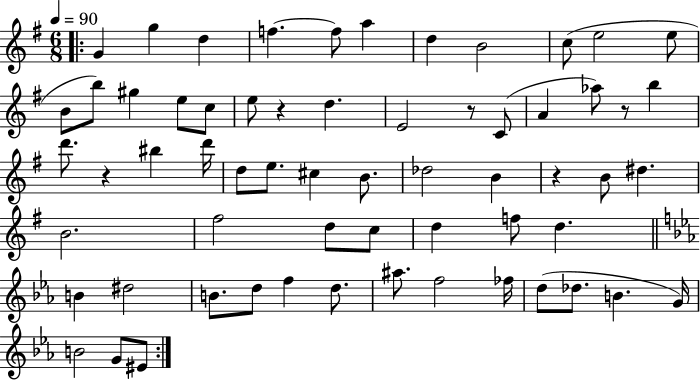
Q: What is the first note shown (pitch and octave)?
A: G4